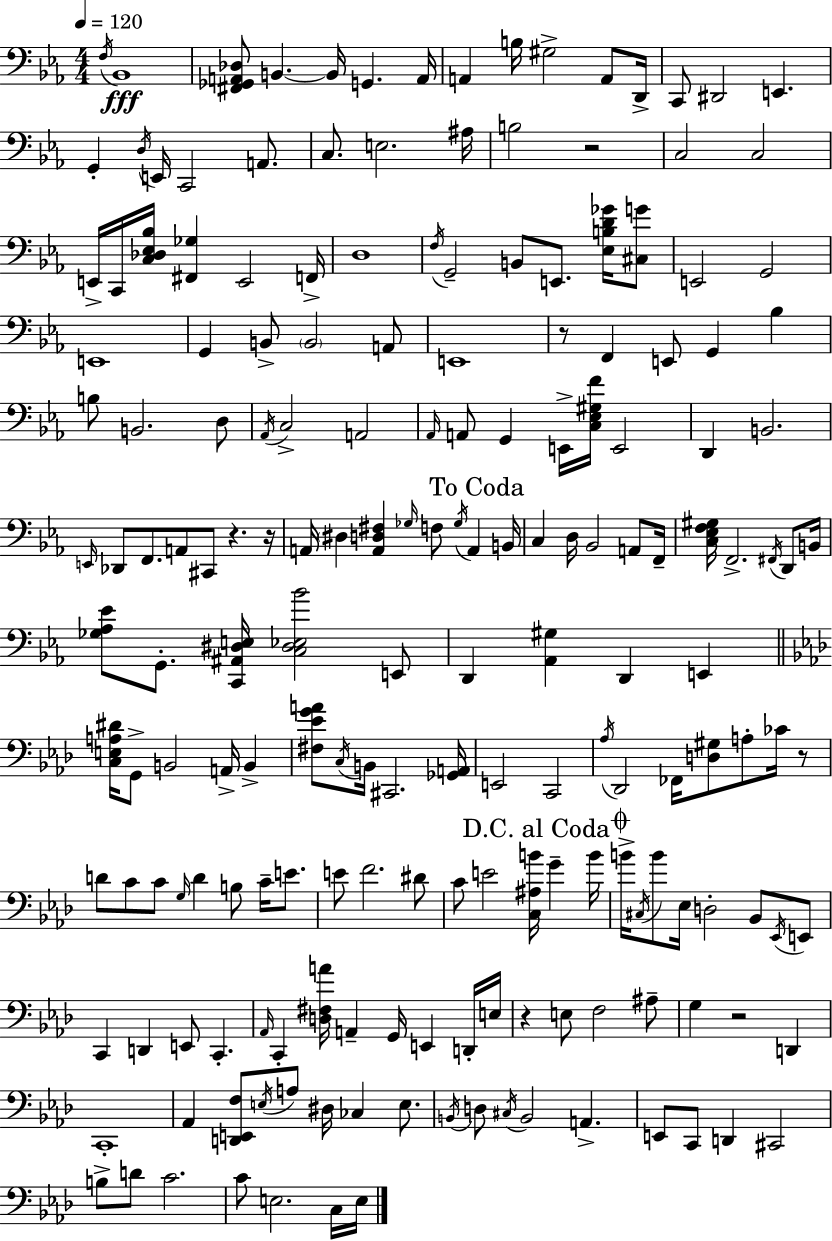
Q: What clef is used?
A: bass